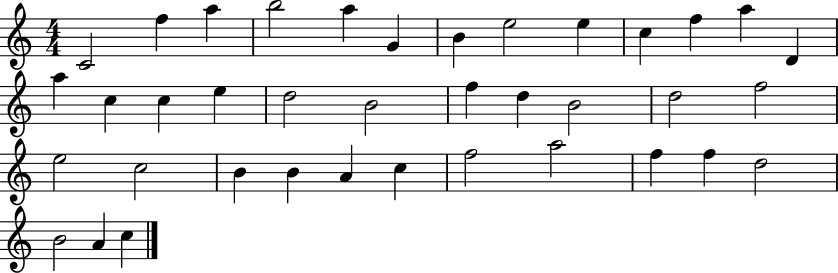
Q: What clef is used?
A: treble